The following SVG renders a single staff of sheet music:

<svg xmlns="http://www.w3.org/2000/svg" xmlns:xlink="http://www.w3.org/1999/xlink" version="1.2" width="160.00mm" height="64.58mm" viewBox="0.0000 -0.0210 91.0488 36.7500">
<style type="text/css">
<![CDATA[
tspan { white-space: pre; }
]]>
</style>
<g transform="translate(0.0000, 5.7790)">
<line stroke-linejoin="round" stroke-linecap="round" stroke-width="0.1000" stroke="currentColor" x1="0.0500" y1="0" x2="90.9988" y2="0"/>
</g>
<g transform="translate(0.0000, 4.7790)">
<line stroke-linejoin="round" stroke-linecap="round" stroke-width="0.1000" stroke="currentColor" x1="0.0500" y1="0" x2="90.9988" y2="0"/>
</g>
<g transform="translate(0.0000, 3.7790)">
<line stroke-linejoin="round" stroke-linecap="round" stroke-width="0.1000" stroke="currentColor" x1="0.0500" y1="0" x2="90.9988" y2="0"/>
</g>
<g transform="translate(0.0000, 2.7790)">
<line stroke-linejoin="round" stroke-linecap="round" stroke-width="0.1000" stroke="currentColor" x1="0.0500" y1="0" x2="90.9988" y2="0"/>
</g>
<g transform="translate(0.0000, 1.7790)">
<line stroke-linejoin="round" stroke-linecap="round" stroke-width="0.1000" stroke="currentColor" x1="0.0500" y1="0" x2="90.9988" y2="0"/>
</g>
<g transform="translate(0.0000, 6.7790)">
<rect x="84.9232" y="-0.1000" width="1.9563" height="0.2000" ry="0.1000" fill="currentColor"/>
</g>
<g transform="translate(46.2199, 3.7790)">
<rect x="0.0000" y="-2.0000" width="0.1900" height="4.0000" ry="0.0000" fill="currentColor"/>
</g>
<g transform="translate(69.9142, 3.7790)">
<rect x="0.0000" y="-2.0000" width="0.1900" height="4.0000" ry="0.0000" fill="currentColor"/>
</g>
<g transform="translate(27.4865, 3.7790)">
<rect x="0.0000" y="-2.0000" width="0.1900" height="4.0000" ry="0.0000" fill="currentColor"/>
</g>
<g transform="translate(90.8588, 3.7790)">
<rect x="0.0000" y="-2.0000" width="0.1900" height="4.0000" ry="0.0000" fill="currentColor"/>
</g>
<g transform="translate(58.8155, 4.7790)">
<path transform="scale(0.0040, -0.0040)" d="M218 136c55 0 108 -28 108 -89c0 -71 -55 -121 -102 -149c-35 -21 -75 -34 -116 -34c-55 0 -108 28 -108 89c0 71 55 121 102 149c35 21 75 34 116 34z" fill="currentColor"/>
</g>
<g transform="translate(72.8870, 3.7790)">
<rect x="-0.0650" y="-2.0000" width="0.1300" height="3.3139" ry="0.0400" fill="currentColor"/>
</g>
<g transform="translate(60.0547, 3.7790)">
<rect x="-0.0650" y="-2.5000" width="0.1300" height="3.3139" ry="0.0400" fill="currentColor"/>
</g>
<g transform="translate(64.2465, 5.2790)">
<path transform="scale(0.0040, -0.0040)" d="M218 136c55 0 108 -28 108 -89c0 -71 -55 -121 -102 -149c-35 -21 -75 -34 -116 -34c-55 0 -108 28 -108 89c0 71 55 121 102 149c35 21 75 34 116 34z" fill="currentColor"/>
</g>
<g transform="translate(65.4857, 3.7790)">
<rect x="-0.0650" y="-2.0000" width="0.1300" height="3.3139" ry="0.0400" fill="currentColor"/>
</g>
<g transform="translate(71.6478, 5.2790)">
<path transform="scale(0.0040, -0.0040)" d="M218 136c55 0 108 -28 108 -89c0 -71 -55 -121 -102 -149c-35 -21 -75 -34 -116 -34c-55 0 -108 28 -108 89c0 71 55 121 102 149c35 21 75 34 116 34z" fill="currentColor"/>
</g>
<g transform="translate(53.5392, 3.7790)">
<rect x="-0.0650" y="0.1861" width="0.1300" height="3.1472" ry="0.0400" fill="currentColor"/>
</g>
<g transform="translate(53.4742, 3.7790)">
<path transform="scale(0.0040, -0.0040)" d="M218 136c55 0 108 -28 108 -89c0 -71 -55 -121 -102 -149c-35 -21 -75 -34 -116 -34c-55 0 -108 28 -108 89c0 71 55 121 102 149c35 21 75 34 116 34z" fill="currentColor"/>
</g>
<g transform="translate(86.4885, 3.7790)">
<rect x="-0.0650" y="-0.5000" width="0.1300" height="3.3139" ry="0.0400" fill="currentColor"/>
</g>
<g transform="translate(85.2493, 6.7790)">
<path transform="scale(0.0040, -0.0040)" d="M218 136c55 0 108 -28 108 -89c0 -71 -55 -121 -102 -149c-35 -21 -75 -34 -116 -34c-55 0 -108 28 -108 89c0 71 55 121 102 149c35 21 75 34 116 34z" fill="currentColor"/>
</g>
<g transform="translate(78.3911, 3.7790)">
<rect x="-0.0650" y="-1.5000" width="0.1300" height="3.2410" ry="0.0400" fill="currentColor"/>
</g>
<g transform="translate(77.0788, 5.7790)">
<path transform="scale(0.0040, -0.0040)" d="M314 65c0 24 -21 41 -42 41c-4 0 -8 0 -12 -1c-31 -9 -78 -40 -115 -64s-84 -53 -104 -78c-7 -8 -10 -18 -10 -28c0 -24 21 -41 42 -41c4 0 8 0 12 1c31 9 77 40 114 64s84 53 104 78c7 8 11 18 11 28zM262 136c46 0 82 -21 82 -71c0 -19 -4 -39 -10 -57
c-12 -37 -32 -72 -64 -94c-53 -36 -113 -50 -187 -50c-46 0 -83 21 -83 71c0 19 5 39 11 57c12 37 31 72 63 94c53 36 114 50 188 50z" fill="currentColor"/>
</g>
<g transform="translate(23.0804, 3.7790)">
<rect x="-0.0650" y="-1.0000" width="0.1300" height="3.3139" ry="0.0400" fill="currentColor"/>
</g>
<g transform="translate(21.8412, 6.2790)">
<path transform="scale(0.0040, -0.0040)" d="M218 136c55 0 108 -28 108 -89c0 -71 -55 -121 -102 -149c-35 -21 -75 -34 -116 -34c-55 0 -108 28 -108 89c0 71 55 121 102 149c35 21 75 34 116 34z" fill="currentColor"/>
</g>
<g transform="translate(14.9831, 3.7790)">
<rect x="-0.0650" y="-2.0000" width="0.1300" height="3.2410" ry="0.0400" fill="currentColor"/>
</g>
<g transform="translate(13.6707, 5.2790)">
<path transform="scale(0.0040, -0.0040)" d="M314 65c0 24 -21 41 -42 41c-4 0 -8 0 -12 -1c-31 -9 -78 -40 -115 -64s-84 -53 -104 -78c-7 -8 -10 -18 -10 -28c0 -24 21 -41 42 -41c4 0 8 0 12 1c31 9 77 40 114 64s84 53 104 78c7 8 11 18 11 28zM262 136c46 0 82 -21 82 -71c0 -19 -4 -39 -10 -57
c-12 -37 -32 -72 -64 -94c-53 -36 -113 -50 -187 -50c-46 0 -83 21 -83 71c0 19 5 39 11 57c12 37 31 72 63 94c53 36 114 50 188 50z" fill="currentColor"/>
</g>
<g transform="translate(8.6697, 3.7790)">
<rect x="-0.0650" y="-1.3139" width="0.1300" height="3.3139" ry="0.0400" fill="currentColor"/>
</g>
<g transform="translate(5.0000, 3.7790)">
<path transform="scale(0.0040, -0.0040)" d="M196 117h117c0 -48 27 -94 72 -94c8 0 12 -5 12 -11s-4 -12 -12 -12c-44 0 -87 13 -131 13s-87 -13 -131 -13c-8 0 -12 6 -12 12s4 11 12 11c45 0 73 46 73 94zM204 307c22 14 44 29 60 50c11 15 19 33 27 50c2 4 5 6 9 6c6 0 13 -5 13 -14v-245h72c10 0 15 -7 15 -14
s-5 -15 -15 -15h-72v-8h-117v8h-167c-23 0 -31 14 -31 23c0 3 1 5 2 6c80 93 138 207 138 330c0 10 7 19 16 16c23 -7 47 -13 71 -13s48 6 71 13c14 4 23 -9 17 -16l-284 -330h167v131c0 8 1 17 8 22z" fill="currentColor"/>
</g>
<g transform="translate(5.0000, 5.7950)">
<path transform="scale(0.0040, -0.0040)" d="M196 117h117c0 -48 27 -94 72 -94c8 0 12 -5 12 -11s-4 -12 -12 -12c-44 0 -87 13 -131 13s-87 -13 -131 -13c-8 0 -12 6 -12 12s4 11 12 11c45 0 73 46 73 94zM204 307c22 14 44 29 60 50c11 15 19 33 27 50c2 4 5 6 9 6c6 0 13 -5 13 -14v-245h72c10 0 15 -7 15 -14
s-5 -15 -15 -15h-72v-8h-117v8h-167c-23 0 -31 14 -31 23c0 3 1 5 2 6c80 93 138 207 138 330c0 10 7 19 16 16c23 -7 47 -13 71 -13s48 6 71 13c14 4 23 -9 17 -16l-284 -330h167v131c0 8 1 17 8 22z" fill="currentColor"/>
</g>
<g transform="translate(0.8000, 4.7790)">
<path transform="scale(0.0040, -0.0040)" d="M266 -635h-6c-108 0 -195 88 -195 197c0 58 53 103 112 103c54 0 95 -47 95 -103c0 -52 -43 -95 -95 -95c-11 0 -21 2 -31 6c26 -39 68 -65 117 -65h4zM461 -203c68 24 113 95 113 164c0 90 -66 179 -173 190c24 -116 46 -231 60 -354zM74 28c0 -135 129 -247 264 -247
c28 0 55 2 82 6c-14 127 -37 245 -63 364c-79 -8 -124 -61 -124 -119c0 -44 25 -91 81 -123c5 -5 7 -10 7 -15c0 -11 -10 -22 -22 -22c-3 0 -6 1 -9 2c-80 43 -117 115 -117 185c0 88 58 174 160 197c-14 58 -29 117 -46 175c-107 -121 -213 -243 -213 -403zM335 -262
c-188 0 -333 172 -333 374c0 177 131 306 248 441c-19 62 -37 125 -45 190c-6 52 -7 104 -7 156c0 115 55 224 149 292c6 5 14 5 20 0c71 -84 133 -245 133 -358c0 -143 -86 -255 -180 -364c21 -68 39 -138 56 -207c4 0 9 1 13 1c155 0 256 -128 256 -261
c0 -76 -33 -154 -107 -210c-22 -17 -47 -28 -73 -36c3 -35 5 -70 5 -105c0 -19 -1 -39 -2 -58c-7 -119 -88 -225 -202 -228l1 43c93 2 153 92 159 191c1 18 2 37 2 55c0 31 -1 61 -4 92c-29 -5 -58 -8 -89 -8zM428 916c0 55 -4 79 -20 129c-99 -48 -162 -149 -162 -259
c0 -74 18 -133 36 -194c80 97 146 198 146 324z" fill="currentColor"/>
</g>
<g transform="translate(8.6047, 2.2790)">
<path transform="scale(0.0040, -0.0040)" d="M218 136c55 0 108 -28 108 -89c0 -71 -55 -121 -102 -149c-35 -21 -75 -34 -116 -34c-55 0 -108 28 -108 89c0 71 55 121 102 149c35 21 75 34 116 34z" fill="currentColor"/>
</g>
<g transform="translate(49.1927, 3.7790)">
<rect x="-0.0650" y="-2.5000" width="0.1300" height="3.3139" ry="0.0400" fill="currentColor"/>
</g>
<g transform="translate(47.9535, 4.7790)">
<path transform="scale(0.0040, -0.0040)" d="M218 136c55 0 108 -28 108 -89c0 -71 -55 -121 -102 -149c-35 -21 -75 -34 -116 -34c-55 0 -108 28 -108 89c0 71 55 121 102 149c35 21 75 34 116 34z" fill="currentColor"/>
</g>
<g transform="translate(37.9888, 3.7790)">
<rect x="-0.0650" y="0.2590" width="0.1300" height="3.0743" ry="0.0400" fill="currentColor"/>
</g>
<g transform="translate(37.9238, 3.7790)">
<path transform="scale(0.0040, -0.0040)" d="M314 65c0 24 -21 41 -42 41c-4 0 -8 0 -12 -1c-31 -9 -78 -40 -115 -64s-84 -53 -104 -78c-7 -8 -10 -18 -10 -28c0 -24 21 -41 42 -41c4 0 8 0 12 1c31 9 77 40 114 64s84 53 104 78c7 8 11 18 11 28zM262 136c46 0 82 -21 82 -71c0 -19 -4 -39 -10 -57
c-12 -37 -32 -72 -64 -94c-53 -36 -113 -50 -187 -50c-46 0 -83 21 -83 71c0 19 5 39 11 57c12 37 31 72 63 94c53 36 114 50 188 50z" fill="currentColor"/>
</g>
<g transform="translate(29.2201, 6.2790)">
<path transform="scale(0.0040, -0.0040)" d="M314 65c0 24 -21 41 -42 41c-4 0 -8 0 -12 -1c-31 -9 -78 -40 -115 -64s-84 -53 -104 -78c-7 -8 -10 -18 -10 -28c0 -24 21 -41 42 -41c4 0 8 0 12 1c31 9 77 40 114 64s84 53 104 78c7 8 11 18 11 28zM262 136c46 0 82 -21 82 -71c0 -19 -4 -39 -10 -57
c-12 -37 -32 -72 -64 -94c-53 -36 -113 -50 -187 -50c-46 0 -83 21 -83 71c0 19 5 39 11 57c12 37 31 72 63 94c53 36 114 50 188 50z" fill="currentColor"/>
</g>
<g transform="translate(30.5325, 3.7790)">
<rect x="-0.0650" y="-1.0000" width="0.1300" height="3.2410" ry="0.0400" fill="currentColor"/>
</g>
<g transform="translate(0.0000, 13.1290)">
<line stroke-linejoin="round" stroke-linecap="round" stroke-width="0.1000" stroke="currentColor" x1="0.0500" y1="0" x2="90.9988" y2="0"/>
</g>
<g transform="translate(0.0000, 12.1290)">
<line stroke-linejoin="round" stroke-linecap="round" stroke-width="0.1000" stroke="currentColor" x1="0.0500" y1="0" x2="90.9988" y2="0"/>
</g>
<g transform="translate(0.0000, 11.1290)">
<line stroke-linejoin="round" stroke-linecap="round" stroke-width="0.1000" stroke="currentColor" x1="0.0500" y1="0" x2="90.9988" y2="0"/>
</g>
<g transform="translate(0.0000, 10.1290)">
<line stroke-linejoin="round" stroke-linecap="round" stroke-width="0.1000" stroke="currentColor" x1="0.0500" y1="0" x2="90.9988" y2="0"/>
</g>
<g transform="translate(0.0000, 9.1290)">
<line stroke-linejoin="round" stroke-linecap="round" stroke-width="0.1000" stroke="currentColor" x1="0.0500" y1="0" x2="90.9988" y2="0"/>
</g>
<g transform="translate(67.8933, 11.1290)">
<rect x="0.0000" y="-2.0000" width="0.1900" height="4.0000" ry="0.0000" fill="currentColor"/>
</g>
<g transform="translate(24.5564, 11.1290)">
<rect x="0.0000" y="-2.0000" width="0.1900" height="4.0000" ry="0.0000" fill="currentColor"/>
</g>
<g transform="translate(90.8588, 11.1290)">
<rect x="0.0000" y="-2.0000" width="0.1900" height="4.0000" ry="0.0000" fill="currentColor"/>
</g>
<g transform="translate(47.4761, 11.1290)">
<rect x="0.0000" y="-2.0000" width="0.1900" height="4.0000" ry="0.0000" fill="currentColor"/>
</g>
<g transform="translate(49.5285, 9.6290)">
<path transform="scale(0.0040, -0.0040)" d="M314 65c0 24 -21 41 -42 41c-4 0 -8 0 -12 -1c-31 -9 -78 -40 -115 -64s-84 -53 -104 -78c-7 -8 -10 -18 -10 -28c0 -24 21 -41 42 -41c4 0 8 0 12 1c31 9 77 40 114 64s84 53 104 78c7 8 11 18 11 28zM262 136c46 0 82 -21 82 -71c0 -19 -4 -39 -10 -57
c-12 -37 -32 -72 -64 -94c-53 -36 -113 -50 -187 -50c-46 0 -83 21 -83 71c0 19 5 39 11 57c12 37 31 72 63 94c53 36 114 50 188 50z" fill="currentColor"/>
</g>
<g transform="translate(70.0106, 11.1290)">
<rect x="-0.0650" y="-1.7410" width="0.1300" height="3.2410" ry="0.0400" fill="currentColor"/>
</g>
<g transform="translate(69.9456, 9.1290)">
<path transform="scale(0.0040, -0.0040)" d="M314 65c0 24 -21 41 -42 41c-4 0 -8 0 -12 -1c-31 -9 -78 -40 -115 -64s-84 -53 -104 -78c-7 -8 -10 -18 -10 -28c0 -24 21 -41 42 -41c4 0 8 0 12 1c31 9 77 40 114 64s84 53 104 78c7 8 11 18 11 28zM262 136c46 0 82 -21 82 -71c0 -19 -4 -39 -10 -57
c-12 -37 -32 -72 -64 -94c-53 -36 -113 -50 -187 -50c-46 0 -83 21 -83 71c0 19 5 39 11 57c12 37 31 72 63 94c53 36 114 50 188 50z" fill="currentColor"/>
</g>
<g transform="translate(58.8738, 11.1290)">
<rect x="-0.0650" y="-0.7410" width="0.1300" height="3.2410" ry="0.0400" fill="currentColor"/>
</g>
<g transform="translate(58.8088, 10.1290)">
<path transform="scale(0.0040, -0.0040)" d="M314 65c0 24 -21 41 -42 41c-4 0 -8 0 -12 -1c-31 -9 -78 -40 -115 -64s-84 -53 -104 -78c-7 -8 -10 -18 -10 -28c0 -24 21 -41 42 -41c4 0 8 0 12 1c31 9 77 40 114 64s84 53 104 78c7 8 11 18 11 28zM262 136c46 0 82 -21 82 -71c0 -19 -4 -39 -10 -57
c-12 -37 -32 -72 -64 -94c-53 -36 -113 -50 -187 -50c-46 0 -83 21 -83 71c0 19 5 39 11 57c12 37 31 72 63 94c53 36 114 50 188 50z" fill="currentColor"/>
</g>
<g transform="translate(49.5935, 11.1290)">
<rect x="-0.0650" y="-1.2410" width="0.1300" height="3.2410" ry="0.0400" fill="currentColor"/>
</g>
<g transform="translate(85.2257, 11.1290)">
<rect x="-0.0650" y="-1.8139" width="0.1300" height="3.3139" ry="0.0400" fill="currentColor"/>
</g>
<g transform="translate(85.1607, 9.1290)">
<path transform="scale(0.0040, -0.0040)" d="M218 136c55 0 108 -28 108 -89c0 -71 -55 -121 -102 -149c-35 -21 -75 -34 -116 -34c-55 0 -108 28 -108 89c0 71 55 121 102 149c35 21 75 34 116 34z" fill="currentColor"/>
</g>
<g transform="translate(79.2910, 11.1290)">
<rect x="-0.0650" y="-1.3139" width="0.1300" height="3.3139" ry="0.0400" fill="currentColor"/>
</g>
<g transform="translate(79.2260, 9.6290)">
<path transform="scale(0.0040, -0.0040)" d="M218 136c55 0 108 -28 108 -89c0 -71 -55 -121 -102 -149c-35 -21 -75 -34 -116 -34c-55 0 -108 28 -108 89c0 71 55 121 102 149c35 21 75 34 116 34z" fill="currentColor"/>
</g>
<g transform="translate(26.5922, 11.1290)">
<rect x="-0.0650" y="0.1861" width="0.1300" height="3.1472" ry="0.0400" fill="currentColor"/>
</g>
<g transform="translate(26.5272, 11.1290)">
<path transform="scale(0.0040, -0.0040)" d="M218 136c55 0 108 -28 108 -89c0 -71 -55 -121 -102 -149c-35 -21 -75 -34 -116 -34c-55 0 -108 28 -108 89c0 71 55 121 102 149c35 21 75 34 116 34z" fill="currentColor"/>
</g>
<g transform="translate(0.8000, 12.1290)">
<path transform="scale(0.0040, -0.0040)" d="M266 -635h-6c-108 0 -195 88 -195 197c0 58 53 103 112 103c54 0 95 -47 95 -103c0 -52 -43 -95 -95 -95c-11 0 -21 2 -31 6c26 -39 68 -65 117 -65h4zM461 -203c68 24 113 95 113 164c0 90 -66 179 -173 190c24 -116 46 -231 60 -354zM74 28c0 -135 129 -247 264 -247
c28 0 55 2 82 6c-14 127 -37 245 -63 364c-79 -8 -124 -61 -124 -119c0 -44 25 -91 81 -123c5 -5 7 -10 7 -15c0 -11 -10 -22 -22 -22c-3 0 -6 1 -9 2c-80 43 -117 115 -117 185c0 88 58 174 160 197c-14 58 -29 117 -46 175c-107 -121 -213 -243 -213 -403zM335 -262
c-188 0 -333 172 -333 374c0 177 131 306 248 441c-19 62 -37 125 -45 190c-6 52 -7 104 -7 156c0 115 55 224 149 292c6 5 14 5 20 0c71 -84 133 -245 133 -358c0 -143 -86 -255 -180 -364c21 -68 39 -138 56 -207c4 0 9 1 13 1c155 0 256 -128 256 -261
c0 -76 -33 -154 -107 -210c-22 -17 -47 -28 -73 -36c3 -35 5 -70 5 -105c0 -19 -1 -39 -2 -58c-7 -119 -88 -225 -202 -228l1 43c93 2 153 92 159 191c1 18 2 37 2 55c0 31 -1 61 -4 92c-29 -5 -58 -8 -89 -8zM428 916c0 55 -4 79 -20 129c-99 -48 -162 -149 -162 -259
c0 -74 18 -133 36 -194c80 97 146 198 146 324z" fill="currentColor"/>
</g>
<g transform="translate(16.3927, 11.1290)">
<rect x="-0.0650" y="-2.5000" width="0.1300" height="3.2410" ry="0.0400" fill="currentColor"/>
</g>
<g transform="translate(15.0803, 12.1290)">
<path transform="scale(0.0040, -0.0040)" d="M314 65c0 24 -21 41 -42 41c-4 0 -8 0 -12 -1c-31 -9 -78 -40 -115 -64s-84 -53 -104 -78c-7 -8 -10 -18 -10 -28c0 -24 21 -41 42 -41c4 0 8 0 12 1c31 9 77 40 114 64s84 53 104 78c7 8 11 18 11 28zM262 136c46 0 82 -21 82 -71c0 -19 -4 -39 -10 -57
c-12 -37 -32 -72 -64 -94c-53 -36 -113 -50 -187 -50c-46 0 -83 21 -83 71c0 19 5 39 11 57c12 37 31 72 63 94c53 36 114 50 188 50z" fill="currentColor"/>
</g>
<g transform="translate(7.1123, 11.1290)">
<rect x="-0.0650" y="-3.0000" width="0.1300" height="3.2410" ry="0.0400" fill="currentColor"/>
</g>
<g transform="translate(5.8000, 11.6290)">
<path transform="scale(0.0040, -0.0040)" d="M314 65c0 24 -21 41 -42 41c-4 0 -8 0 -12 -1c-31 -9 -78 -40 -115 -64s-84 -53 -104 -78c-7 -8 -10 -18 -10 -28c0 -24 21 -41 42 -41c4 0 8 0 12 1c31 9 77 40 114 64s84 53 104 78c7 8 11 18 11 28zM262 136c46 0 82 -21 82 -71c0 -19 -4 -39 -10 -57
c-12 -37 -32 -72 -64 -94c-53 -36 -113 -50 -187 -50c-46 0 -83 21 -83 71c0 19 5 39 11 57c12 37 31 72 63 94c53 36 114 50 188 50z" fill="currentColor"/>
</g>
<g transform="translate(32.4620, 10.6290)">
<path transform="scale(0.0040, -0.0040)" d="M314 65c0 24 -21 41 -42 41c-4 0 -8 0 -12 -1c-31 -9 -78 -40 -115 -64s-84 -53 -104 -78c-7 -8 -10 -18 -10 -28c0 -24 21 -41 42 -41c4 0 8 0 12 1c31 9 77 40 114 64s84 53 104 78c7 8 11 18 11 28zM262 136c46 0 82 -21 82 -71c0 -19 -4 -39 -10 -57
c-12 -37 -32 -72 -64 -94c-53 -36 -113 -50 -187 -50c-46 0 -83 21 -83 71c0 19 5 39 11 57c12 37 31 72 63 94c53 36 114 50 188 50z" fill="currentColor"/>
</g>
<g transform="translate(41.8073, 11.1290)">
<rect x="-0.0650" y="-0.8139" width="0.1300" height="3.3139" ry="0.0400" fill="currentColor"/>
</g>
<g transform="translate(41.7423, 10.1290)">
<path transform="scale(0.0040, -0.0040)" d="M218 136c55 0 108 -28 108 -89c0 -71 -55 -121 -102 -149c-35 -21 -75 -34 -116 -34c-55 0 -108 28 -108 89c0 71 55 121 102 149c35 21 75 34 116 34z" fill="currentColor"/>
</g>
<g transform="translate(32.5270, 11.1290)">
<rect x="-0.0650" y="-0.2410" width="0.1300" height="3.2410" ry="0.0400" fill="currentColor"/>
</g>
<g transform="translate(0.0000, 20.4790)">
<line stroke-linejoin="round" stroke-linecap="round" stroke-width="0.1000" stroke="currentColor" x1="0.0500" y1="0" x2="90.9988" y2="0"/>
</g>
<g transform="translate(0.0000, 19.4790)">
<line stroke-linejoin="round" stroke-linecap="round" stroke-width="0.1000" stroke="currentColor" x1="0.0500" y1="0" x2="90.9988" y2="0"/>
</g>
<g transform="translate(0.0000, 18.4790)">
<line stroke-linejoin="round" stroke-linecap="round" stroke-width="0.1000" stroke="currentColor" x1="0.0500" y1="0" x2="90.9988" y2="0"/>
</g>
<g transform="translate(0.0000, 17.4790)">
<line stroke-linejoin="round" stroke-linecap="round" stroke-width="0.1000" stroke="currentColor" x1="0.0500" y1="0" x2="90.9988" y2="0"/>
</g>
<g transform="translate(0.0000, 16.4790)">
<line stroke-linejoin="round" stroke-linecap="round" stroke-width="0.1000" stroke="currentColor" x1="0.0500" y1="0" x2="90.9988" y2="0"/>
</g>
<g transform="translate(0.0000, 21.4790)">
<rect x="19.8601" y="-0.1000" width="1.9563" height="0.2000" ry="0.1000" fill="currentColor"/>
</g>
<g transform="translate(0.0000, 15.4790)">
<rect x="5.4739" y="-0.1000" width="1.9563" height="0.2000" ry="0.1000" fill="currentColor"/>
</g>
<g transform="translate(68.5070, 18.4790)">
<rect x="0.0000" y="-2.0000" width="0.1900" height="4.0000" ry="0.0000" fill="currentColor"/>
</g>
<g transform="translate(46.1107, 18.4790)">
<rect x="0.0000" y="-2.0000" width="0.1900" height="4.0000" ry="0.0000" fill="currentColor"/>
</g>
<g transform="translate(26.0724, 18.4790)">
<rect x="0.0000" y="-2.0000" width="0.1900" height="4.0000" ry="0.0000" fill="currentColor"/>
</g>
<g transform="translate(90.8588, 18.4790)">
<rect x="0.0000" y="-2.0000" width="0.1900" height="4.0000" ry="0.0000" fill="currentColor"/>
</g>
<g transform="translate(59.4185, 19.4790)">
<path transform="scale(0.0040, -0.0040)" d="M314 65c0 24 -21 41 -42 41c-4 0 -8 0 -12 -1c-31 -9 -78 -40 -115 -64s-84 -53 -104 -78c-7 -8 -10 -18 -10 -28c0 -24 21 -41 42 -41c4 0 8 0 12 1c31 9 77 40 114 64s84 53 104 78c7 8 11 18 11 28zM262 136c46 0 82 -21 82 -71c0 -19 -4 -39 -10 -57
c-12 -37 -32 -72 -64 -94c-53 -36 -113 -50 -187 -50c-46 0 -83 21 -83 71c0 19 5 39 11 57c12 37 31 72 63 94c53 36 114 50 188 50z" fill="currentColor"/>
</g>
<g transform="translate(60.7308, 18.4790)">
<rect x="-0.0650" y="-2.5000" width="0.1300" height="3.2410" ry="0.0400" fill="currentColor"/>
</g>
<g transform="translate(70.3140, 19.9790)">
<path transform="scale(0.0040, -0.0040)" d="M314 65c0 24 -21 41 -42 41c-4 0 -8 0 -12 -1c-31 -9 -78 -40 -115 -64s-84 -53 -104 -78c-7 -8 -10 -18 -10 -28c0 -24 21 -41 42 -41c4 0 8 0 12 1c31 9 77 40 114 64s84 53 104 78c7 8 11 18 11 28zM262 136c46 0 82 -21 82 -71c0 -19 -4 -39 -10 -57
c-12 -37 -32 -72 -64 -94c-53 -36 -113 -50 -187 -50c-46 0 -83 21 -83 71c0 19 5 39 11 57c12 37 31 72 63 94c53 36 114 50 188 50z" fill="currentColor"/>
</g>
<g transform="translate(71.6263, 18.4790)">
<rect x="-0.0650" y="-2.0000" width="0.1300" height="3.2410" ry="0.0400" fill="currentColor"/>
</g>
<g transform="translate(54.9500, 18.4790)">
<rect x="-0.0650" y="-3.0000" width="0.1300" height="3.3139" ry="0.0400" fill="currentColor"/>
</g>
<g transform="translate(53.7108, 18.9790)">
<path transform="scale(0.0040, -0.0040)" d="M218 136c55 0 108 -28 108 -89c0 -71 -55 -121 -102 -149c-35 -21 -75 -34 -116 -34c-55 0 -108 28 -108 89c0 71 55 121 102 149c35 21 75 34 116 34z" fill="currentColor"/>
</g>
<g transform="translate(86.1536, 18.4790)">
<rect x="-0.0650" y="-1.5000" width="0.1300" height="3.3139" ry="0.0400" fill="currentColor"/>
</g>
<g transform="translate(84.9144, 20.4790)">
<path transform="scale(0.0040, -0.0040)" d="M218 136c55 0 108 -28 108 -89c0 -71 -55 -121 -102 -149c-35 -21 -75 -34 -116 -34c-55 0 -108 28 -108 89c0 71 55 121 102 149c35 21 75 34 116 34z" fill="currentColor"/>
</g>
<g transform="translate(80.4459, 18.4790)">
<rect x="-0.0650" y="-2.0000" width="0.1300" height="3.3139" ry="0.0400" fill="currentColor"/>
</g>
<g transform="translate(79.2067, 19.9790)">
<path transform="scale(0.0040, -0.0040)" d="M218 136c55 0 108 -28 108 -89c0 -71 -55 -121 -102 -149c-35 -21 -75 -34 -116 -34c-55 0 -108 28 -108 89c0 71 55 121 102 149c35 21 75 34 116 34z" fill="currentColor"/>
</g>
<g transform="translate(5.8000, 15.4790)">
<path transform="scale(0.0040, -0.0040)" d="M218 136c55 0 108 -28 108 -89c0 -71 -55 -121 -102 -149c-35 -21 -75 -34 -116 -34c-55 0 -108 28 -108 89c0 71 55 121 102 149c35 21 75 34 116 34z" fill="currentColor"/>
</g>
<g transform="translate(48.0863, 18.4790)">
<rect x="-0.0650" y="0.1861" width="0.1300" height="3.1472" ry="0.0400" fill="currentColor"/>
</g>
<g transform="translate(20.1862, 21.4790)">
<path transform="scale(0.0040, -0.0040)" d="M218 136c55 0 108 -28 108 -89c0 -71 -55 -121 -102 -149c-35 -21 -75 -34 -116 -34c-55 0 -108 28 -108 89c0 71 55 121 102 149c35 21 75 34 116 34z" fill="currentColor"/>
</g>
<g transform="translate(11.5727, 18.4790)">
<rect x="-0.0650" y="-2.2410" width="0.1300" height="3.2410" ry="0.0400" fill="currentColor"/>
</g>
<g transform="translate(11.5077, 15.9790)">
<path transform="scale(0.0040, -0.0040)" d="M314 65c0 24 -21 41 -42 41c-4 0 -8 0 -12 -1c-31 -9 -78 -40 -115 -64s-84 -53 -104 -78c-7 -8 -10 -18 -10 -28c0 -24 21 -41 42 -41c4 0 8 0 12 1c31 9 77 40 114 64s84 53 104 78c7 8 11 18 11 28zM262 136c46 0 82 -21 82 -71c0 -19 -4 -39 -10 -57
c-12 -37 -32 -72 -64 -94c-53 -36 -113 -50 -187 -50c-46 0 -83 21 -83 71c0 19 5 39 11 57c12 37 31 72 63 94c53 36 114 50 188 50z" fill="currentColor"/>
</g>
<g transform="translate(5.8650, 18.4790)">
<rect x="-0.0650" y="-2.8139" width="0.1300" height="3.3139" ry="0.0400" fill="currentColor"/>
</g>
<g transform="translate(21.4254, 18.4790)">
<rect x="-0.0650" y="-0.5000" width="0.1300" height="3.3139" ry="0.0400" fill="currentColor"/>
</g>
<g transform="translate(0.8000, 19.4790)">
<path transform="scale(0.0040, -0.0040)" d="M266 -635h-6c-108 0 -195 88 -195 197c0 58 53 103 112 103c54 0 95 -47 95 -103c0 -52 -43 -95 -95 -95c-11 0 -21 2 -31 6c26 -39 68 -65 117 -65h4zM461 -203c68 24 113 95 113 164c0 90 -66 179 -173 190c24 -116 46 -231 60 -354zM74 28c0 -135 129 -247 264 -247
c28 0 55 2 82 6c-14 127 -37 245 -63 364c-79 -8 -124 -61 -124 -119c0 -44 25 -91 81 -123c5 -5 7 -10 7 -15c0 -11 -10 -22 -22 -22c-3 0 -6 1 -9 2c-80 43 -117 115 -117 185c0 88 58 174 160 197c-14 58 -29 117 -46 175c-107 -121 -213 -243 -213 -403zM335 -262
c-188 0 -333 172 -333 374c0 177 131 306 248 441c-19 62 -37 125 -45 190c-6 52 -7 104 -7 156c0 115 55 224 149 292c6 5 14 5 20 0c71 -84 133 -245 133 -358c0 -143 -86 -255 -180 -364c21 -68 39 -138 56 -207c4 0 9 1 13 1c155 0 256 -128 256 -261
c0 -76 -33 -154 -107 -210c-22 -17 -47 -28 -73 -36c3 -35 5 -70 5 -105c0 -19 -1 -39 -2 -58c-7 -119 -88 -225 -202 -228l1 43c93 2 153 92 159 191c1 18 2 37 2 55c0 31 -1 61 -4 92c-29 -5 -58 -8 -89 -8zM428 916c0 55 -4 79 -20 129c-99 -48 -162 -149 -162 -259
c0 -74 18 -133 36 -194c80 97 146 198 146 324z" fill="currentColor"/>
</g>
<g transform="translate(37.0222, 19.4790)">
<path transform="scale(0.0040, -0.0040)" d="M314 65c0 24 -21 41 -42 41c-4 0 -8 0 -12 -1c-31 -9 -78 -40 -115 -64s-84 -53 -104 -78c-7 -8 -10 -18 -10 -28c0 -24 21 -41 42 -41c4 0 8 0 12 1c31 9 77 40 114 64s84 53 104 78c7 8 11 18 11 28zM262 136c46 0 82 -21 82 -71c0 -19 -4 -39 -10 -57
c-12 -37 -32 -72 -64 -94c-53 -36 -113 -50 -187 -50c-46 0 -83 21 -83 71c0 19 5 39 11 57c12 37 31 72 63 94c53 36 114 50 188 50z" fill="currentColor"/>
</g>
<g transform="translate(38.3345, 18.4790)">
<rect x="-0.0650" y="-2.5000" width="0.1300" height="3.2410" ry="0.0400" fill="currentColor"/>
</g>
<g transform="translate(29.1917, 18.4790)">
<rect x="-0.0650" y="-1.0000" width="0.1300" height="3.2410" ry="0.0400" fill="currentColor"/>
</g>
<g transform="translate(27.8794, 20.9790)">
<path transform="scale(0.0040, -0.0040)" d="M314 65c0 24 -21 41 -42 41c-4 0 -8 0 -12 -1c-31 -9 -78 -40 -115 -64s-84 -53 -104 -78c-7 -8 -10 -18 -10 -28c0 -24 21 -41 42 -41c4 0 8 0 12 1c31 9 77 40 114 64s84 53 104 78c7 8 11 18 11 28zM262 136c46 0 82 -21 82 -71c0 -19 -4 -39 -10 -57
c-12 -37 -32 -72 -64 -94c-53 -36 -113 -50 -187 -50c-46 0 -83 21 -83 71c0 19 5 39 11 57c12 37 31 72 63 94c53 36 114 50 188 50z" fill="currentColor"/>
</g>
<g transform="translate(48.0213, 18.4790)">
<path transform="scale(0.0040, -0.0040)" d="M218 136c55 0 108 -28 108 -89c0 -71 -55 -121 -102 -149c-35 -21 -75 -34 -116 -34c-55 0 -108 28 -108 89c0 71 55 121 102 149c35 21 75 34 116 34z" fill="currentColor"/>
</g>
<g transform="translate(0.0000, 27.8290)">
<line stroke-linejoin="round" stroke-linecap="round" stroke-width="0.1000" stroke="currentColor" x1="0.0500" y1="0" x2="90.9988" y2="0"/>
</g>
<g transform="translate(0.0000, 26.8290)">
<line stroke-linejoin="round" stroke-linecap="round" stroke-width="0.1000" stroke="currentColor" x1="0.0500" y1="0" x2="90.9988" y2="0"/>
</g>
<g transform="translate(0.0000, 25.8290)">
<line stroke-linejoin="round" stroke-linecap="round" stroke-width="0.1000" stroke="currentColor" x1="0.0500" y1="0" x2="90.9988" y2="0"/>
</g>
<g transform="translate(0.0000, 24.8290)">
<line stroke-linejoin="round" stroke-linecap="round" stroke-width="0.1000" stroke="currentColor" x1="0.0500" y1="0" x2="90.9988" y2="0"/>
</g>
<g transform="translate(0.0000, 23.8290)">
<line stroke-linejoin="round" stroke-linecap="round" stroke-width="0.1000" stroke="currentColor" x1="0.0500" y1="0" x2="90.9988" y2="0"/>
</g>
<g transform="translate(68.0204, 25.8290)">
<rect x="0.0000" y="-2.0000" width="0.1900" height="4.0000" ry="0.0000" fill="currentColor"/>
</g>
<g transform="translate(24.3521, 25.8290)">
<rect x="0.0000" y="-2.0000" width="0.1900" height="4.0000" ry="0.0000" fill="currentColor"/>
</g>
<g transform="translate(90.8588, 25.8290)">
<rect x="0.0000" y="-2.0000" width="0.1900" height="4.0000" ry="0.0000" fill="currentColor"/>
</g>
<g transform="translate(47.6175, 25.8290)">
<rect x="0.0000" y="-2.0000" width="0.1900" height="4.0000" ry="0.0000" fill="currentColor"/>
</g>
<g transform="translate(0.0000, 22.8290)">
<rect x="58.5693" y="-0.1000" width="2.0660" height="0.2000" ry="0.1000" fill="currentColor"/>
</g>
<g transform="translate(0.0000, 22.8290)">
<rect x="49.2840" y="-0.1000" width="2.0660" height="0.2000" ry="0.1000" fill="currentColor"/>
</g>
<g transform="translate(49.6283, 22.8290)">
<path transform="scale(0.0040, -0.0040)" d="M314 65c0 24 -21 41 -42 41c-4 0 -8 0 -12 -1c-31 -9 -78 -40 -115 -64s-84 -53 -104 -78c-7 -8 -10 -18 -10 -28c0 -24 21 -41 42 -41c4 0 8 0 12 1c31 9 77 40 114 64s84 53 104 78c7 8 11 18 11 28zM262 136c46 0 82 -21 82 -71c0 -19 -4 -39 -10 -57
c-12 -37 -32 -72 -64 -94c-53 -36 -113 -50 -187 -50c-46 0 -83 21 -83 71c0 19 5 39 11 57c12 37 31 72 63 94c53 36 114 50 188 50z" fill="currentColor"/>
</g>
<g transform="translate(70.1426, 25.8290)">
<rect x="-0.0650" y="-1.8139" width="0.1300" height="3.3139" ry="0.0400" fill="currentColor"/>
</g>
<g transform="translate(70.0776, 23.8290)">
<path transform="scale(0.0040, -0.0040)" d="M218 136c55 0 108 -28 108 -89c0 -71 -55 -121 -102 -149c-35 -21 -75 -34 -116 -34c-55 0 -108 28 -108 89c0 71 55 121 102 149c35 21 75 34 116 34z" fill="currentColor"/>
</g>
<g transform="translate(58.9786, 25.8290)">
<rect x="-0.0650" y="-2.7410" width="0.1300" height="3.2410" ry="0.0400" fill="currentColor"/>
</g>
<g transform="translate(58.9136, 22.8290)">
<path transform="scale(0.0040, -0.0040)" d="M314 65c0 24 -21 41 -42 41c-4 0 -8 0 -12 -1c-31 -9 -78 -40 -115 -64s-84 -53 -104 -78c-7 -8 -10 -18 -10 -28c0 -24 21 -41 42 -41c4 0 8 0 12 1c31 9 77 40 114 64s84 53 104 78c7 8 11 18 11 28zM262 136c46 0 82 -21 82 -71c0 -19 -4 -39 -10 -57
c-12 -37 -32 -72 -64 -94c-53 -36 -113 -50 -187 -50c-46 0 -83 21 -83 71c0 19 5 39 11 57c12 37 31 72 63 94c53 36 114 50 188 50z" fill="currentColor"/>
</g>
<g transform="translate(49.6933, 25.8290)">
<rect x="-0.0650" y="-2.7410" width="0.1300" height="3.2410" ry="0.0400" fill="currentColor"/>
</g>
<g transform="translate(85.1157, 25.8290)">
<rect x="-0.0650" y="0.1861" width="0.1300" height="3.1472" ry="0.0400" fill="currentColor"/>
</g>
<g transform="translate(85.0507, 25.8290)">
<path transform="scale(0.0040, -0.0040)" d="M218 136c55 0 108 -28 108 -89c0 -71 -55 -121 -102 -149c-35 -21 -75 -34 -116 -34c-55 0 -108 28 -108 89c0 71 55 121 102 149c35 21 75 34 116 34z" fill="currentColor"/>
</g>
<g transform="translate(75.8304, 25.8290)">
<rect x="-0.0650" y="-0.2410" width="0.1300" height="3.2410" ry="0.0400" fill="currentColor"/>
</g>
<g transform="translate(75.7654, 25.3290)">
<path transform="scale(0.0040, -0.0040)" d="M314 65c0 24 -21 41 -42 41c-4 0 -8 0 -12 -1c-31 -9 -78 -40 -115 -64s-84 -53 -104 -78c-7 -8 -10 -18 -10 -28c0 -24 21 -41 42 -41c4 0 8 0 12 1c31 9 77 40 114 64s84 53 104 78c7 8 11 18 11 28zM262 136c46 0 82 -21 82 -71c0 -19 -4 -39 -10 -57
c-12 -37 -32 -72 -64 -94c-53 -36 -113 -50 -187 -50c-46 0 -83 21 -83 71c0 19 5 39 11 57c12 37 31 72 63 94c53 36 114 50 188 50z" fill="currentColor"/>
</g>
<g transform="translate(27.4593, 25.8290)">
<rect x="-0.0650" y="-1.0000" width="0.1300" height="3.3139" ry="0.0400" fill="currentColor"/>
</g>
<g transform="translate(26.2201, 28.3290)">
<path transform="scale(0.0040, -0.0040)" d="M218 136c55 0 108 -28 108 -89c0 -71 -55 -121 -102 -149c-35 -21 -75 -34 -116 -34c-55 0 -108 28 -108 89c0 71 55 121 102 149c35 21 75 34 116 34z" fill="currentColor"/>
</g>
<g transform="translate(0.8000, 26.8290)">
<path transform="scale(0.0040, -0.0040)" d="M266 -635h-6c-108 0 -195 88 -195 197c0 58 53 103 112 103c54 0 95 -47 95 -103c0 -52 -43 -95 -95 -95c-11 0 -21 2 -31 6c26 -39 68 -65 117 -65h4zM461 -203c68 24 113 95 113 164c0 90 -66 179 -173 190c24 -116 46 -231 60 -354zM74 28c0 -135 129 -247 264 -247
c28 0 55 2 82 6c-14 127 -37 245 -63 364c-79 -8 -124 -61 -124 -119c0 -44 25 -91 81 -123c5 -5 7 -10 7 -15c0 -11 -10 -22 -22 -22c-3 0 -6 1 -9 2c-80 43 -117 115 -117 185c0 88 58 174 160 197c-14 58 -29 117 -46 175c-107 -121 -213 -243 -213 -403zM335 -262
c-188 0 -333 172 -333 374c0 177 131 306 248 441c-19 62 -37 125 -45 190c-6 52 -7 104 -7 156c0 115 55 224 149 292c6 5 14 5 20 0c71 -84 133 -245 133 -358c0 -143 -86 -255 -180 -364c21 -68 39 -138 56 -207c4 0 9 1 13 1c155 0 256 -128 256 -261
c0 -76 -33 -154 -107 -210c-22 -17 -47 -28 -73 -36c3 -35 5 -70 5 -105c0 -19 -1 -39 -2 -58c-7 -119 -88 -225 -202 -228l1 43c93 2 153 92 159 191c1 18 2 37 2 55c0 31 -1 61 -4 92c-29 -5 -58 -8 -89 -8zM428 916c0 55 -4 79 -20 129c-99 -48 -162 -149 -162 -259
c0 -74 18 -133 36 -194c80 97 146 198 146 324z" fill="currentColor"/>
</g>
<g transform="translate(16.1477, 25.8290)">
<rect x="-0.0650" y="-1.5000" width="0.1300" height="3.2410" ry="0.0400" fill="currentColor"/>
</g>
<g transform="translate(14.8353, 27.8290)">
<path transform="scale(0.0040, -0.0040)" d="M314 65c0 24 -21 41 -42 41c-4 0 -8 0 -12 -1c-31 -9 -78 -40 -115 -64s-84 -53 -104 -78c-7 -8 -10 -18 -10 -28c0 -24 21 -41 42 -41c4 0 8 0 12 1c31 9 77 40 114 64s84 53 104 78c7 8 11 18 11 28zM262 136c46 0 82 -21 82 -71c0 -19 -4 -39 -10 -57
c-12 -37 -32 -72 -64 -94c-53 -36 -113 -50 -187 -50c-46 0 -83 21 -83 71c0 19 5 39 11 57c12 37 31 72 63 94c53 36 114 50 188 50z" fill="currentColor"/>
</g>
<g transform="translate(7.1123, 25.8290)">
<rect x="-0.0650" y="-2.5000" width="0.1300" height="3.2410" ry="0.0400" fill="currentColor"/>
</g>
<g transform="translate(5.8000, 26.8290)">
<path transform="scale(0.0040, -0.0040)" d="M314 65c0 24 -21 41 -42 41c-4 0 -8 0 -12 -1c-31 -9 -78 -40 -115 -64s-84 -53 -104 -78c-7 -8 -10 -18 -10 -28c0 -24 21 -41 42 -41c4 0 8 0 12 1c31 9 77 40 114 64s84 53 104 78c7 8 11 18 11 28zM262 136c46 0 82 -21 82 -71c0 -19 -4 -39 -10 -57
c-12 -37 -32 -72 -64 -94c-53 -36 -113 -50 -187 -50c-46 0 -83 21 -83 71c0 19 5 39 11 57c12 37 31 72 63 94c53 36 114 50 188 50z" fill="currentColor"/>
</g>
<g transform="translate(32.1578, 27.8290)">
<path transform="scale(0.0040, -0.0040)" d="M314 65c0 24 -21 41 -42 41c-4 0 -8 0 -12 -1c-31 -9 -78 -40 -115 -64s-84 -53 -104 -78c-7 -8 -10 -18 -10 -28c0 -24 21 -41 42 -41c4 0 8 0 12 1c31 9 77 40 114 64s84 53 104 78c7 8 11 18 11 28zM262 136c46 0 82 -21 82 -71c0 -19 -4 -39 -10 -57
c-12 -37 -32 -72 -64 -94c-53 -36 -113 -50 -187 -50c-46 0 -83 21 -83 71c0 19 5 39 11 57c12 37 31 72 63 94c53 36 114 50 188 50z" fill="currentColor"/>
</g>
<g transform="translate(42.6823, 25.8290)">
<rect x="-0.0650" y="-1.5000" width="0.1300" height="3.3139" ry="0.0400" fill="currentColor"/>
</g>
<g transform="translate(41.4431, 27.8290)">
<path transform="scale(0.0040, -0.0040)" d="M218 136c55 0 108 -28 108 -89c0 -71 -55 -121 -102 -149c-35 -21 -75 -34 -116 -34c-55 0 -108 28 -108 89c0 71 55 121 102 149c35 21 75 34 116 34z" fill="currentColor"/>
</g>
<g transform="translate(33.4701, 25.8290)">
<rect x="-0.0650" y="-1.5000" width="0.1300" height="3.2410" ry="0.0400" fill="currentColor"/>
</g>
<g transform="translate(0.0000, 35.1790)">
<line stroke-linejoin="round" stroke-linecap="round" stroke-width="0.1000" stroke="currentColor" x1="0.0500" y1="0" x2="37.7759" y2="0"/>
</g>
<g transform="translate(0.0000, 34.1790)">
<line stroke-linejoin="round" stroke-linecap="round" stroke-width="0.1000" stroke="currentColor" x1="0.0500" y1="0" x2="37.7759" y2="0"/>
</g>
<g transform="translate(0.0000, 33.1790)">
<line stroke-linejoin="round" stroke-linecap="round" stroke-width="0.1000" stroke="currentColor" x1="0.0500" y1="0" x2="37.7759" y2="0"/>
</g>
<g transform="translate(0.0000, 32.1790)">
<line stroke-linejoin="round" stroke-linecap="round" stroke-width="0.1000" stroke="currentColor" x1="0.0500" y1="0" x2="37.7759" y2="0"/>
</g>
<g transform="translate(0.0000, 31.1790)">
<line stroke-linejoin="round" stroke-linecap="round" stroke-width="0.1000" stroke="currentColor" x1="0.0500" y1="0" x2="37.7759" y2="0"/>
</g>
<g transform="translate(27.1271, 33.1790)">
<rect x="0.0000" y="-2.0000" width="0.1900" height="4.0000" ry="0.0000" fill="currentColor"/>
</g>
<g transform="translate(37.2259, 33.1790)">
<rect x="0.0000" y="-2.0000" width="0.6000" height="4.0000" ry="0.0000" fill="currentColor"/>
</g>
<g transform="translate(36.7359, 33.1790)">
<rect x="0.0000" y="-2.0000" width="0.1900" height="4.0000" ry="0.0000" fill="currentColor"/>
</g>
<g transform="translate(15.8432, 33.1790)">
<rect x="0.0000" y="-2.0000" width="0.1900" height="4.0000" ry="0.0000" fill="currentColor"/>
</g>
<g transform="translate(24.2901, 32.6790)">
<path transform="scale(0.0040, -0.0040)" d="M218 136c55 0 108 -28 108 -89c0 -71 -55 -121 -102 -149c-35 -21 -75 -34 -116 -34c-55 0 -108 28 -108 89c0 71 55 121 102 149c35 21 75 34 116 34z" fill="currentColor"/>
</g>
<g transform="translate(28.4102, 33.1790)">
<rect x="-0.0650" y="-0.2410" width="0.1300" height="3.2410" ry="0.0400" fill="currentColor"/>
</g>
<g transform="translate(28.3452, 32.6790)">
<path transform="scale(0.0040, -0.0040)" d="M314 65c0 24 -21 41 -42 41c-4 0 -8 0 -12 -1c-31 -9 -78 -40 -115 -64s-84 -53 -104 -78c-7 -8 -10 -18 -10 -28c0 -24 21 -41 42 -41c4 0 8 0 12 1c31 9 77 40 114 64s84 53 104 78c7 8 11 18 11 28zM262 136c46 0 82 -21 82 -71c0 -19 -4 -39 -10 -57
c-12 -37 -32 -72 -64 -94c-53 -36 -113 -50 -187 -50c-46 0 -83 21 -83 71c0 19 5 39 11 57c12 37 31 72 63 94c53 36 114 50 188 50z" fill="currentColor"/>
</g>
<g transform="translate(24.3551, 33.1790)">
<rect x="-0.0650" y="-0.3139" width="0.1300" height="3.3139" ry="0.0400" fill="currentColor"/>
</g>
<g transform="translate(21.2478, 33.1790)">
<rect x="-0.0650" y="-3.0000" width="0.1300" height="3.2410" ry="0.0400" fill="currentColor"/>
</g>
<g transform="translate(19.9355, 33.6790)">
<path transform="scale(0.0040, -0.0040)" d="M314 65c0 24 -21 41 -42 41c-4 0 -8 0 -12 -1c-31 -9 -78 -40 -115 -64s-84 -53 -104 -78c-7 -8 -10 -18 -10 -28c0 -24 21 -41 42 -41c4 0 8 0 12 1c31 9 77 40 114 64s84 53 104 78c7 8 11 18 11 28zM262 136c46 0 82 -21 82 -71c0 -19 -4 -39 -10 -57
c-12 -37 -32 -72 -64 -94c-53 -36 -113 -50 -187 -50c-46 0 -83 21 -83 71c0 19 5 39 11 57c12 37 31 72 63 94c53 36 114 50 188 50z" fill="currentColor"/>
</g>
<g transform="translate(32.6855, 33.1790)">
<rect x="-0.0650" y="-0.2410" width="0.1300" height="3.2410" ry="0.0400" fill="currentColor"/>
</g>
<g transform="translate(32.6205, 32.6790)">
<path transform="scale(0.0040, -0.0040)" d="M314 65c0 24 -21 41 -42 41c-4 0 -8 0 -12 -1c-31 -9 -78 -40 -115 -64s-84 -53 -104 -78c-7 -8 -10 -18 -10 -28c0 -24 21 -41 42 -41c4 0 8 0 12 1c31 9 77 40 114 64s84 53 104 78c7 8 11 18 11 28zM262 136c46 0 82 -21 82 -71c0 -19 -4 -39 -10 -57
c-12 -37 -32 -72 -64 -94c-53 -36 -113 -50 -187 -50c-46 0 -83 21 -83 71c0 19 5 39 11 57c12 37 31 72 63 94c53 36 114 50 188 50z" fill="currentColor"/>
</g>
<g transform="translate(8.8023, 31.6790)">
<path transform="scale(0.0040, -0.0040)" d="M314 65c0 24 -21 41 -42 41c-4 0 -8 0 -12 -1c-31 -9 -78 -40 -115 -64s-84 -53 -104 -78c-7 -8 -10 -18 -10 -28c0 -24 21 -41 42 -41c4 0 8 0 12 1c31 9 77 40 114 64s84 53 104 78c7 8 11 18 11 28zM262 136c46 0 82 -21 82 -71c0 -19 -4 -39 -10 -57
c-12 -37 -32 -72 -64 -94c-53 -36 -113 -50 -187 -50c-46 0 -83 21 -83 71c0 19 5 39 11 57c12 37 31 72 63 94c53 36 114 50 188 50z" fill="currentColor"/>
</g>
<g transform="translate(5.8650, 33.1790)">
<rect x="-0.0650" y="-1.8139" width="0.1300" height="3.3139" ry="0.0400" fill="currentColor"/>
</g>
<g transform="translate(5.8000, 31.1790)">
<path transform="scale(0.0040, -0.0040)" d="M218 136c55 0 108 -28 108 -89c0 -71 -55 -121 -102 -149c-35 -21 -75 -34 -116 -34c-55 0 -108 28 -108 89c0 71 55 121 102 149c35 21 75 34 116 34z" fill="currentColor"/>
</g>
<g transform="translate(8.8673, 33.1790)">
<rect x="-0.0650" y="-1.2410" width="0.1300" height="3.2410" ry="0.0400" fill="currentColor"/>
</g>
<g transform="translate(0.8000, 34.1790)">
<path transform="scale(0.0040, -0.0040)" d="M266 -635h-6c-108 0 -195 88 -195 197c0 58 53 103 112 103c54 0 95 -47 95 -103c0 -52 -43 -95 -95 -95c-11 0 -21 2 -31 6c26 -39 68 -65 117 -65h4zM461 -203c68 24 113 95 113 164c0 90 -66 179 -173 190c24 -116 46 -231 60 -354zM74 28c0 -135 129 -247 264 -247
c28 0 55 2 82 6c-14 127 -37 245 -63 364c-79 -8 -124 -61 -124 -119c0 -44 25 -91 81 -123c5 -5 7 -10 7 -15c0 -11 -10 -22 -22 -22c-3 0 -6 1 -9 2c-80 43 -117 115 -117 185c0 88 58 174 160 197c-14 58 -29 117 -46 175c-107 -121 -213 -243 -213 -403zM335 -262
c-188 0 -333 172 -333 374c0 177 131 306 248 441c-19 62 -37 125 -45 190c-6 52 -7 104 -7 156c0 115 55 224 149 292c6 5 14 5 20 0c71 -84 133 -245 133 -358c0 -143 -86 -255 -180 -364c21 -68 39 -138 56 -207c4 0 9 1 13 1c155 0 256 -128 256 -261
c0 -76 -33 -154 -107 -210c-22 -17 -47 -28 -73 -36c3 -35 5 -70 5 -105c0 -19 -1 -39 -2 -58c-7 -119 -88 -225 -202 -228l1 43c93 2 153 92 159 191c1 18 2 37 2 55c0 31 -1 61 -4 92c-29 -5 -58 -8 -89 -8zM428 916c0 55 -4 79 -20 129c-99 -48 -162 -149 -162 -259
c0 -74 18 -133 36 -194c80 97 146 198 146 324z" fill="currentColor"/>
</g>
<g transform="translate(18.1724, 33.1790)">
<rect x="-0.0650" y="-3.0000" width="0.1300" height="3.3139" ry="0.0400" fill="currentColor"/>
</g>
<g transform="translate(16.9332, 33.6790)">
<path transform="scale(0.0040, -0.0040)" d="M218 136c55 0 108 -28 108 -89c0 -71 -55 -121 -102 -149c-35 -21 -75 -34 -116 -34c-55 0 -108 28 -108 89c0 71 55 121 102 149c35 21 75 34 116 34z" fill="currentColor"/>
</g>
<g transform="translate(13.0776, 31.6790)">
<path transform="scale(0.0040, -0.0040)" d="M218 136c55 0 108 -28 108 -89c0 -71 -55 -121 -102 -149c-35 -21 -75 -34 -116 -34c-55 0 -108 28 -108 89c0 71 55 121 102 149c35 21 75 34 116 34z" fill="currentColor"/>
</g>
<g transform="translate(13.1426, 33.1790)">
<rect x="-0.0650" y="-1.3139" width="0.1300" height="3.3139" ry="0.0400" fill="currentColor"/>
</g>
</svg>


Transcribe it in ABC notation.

X:1
T:
M:4/4
L:1/8
K:C
e2 F4 D2 | D4 B4 | G2 B2 G2 F2 | F2 E4 C2 |
A4 G4 | B2 c4 d2 | e4 d4 | f4 e2 f2 |
a2 g4 C2 | D4 G4 | B2 A2 G4 | F4 F2 E2 |
G4 E4 | D2 E4 E2 | a4 a4 | f2 c4 B2 |
f2 e4 e2 | A2 A4 c2 | c4 c4 |]